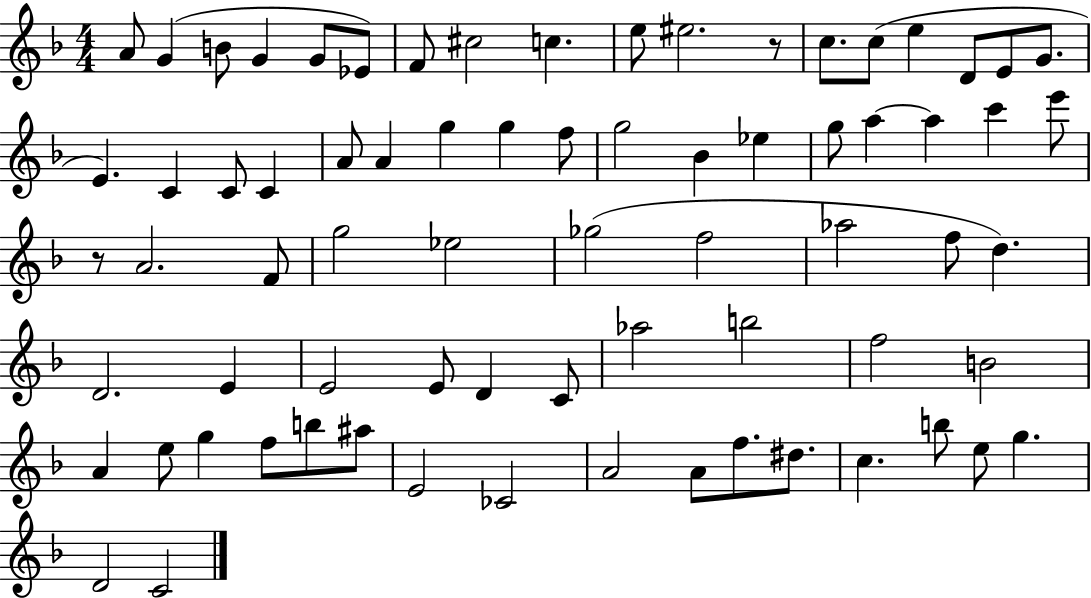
A4/e G4/q B4/e G4/q G4/e Eb4/e F4/e C#5/h C5/q. E5/e E#5/h. R/e C5/e. C5/e E5/q D4/e E4/e G4/e. E4/q. C4/q C4/e C4/q A4/e A4/q G5/q G5/q F5/e G5/h Bb4/q Eb5/q G5/e A5/q A5/q C6/q E6/e R/e A4/h. F4/e G5/h Eb5/h Gb5/h F5/h Ab5/h F5/e D5/q. D4/h. E4/q E4/h E4/e D4/q C4/e Ab5/h B5/h F5/h B4/h A4/q E5/e G5/q F5/e B5/e A#5/e E4/h Cb4/h A4/h A4/e F5/e. D#5/e. C5/q. B5/e E5/e G5/q. D4/h C4/h